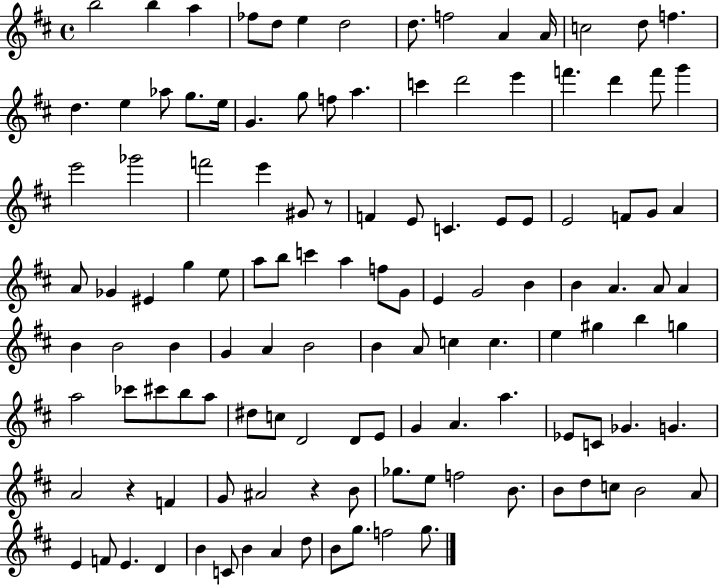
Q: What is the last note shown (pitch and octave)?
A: G5